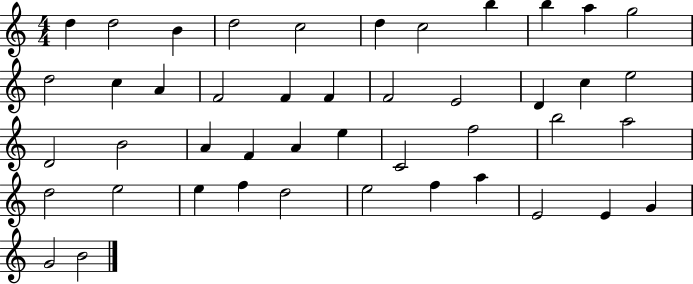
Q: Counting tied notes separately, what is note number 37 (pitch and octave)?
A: D5